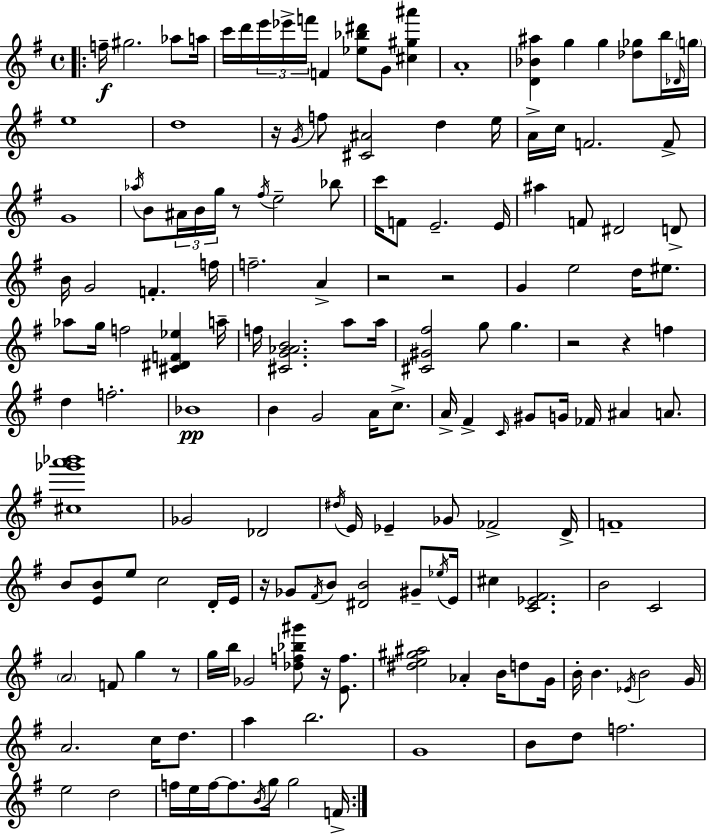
{
  \clef treble
  \time 4/4
  \defaultTimeSignature
  \key e \minor
  \repeat volta 2 { \bar ".|:" f''16--\f gis''2. aes''8 a''16 | c'''16 d'''16 \tuplet 3/2 { e'''16 ees'''16-> f'''16 } f'4 <ees'' bes'' dis'''>8 g'8 <cis'' gis'' ais'''>4 | a'1-. | <d' bes' ais''>4 g''4 g''4 <des'' ges''>8 b''16 \grace { des'16 } \parenthesize g''16 | \break e''1 | d''1 | r16 \acciaccatura { g'16 } f''8 <cis' ais'>2 d''4 e''16 | a'16-> c''16 f'2. f'8-> | \break g'1 | \acciaccatura { aes''16 } b'8 \tuplet 3/2 { ais'16 b'16 g''16 } r8 \acciaccatura { fis''16 } e''2-- bes''8 | c'''16 f'8 e'2.-- e'16 | ais''4 f'8 dis'2 d'8-> | \break b'16 g'2 f'4.-. f''16 | f''2.-- a'4-> | r2 r2 | g'4 e''2 d''16 eis''8. | \break aes''8 g''16 f''2 <cis' dis' f' ees''>4 a''16-- | f''16 <cis' g' aes' b'>2. a''8 a''16 | <cis' gis' fis''>2 g''8 g''4. | r2 r4 f''4 | \break d''4 f''2.-. | bes'1\pp | b'4 g'2 a'16 c''8.-> | a'16-> fis'4-> \grace { c'16 } gis'8 g'16 fes'16 ais'4 a'8. | \break <cis'' ges''' a''' bes'''>1 | ges'2 des'2 | \acciaccatura { dis''16 } e'16 ees'4-- ges'8 fes'2-> d'16-> | f'1-- | \break b'8 <e' b'>8 e''8 c''2 d'16-. e'16 | r16 ges'8 \acciaccatura { fis'16 } b'8 <dis' b'>2 gis'8-- \acciaccatura { ees''16 } e'16 | cis''4 <c' ees' fis'>2. | b'2 c'2 | \break \parenthesize a'2 f'8 g''4 r8 | g''16 b''16 ges'2 <des'' f'' bes'' gis'''>8 r16 <e' f''>8. | <dis'' e'' gis'' ais''>2 aes'4-. b'16 d''8 g'16 | b'16-. b'4. \acciaccatura { ees'16 } b'2 g'16 | \break a'2. c''16 d''8. | a''4 b''2. | g'1 | b'8 d''8 f''2. | \break e''2 d''2 | f''16 e''16 f''16~ f''8. \acciaccatura { b'16 } g''16 g''2 f'16-> | }
}